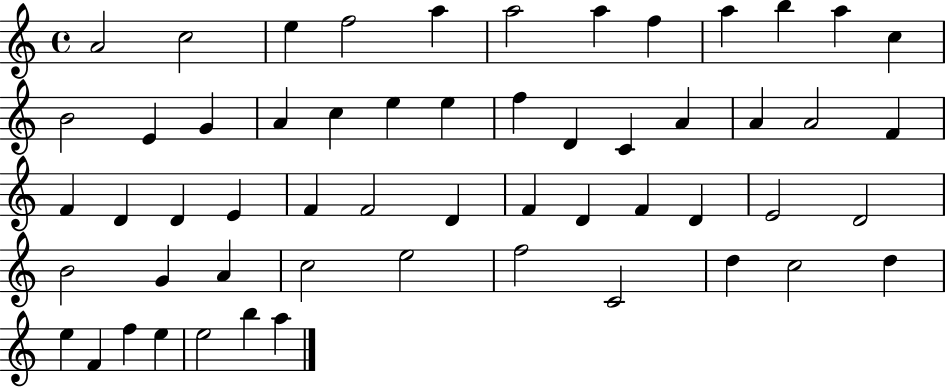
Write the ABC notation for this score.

X:1
T:
M:C
L:1/8
K:C
A4 c4 | e2 f4 a2 | a4 a2 f2 | a2 b2 a2 c2 |
B4 E2 G2 | A2 c2 e2 e2 | f2 D2 C2 A2 | A2 A4 F2 |
F2 D2 D2 E2 | F2 F4 D2 | F2 D2 F2 D2 | E4 D4 |
B4 G2 A2 | c4 e4 | f4 C4 | d2 c4 d2 |
e2 F2 f2 e2 | e4 b2 a2 |]